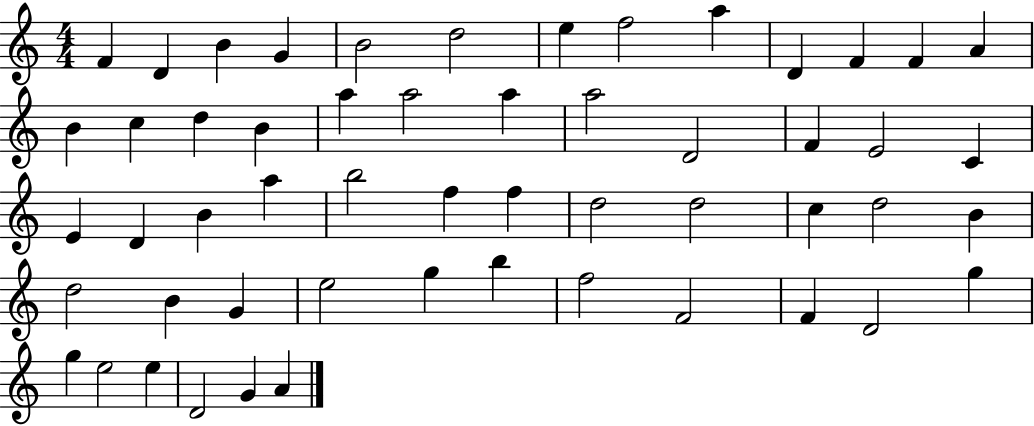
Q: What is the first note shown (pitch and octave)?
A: F4